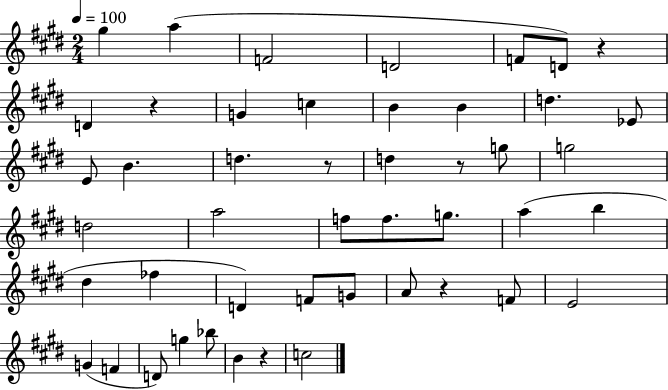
{
  \clef treble
  \numericTimeSignature
  \time 2/4
  \key e \major
  \tempo 4 = 100
  gis''4 a''4( | f'2 | d'2 | f'8 d'8) r4 | \break d'4 r4 | g'4 c''4 | b'4 b'4 | d''4. ees'8 | \break e'8 b'4. | d''4. r8 | d''4 r8 g''8 | g''2 | \break d''2 | a''2 | f''8 f''8. g''8. | a''4( b''4 | \break dis''4 fes''4 | d'4) f'8 g'8 | a'8 r4 f'8 | e'2 | \break g'4( f'4 | d'8) g''4 bes''8 | b'4 r4 | c''2 | \break \bar "|."
}